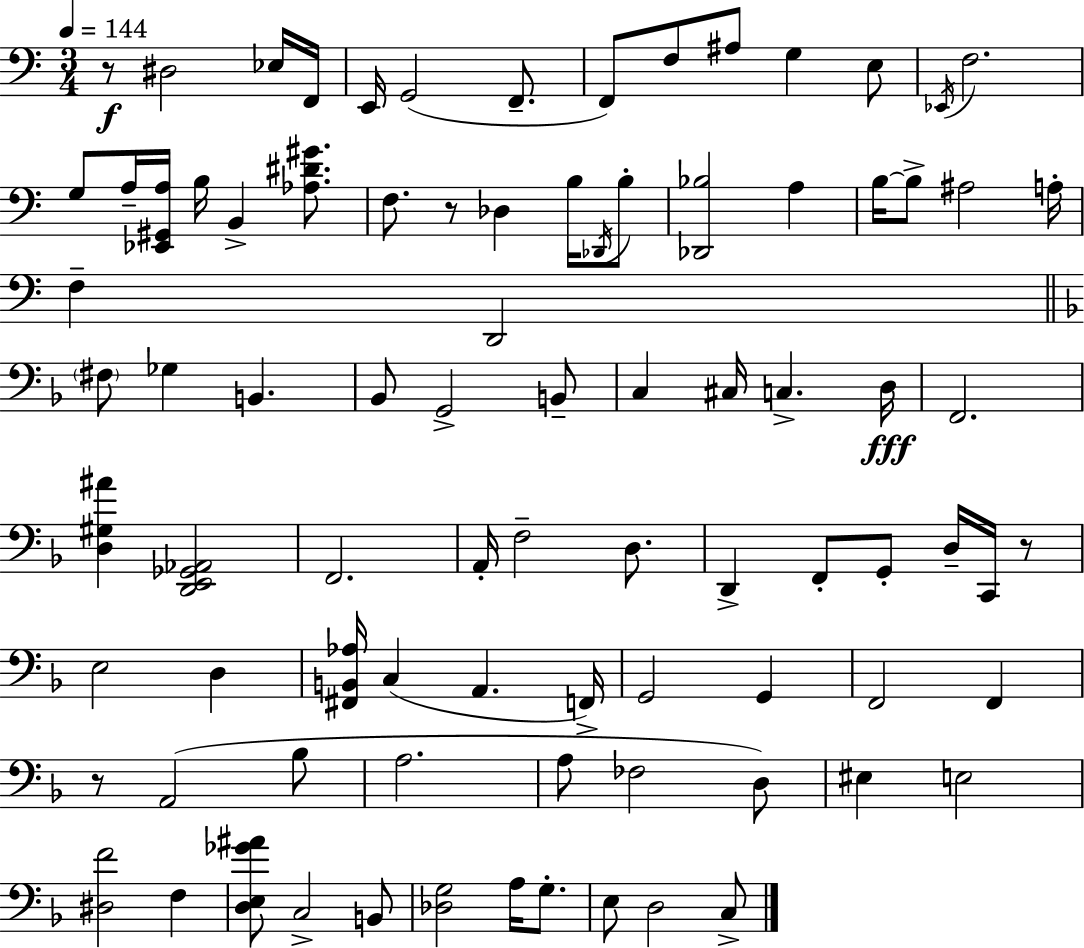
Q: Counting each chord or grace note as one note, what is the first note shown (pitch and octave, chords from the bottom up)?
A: D#3